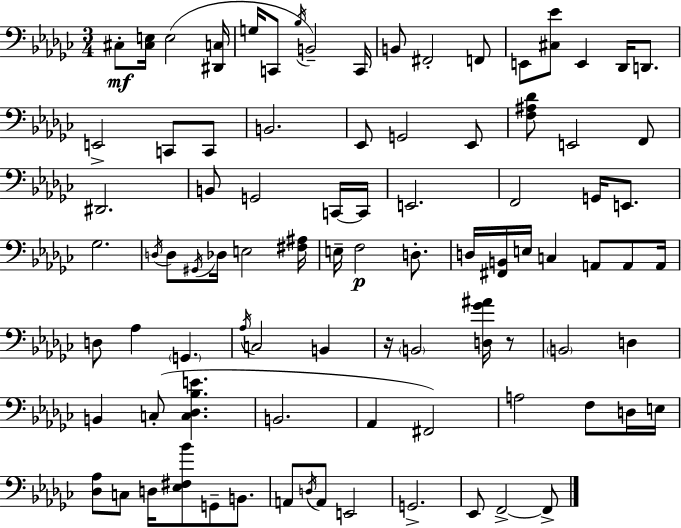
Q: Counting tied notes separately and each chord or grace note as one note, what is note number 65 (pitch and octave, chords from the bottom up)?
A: C3